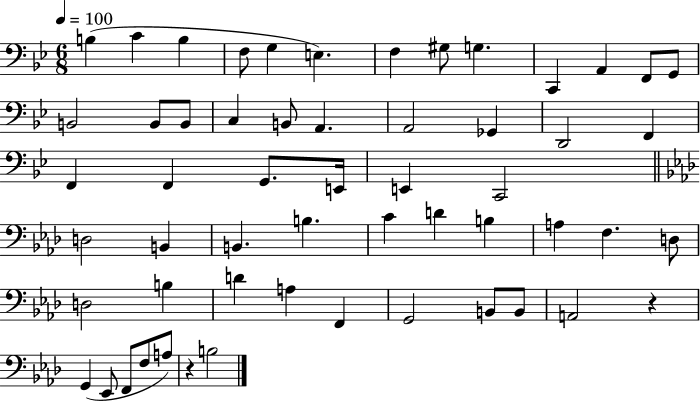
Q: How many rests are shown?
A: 2